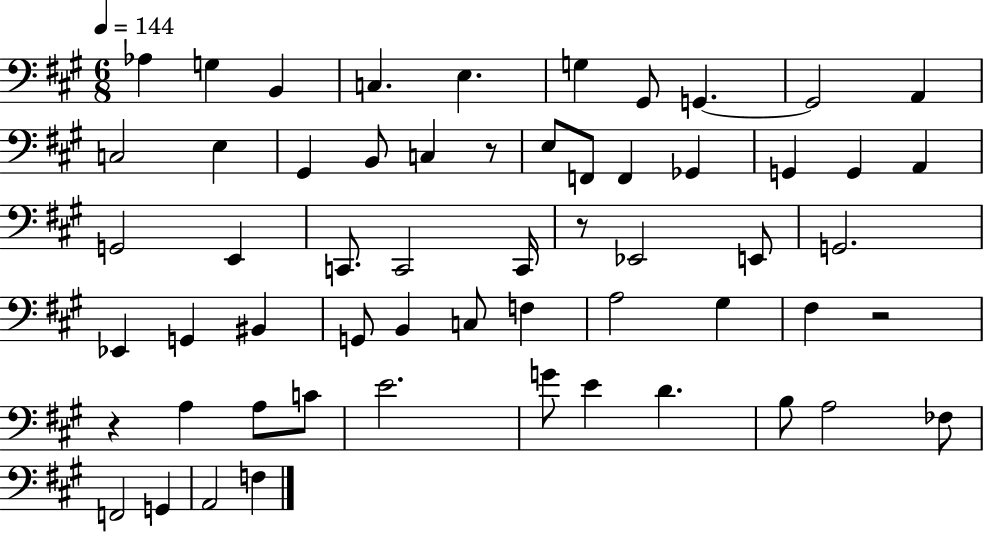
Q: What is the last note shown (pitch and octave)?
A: F3